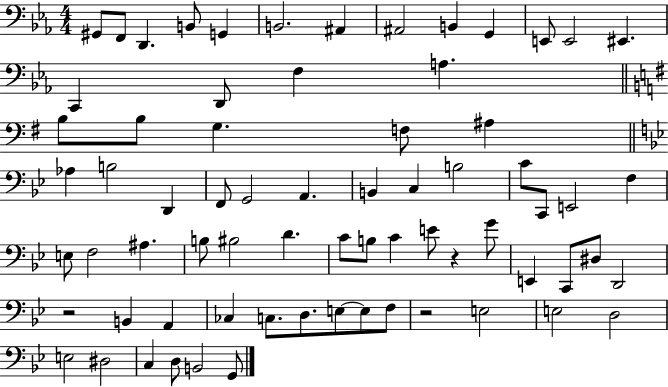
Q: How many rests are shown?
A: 3